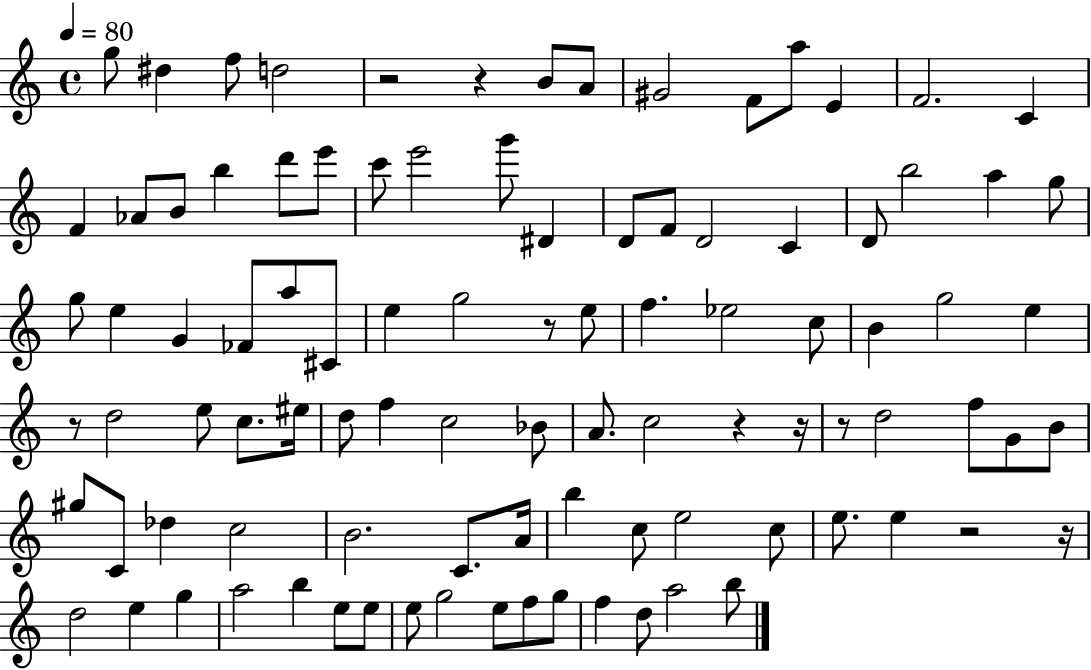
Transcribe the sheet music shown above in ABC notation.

X:1
T:
M:C
L:1/8
Q:1/4=80
K:C
g ^d2 f =d4 | z4 z2 B A | ^G4 F a E2 | F6 C2 |
F2 _A B b2 d' e' | c' e'4 g' ^D2 | D F D4 C2 | D b4 a2 g |
g e2 G2 _F a ^C | e2 g4 z e | f3 _e4 c | B2 g4 e2 |
z d4 e c3/2 ^e/2 | d f2 c4 _B | A3/2 c4 z2 z/2 | z d4 f G B |
^g C _d2 c4 | B6 C3/2 A/2 | b2 c e4 c | e3/2 e2 z4 z/2 |
d4 e2 g2 | a4 b2 e e | e g4 e f g | f2 d a4 b |]